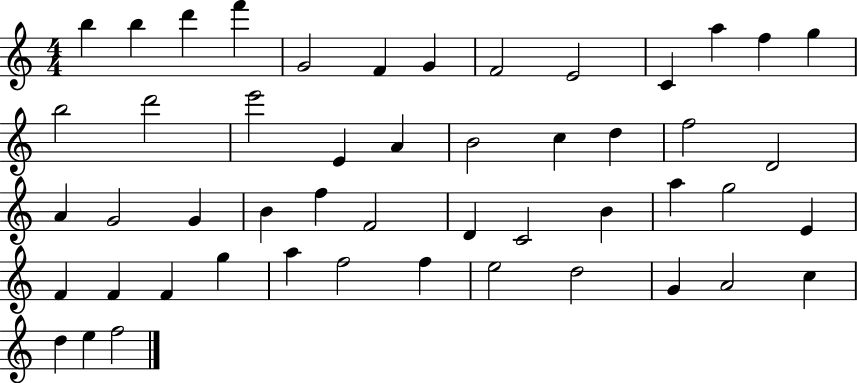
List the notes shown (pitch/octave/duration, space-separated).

B5/q B5/q D6/q F6/q G4/h F4/q G4/q F4/h E4/h C4/q A5/q F5/q G5/q B5/h D6/h E6/h E4/q A4/q B4/h C5/q D5/q F5/h D4/h A4/q G4/h G4/q B4/q F5/q F4/h D4/q C4/h B4/q A5/q G5/h E4/q F4/q F4/q F4/q G5/q A5/q F5/h F5/q E5/h D5/h G4/q A4/h C5/q D5/q E5/q F5/h